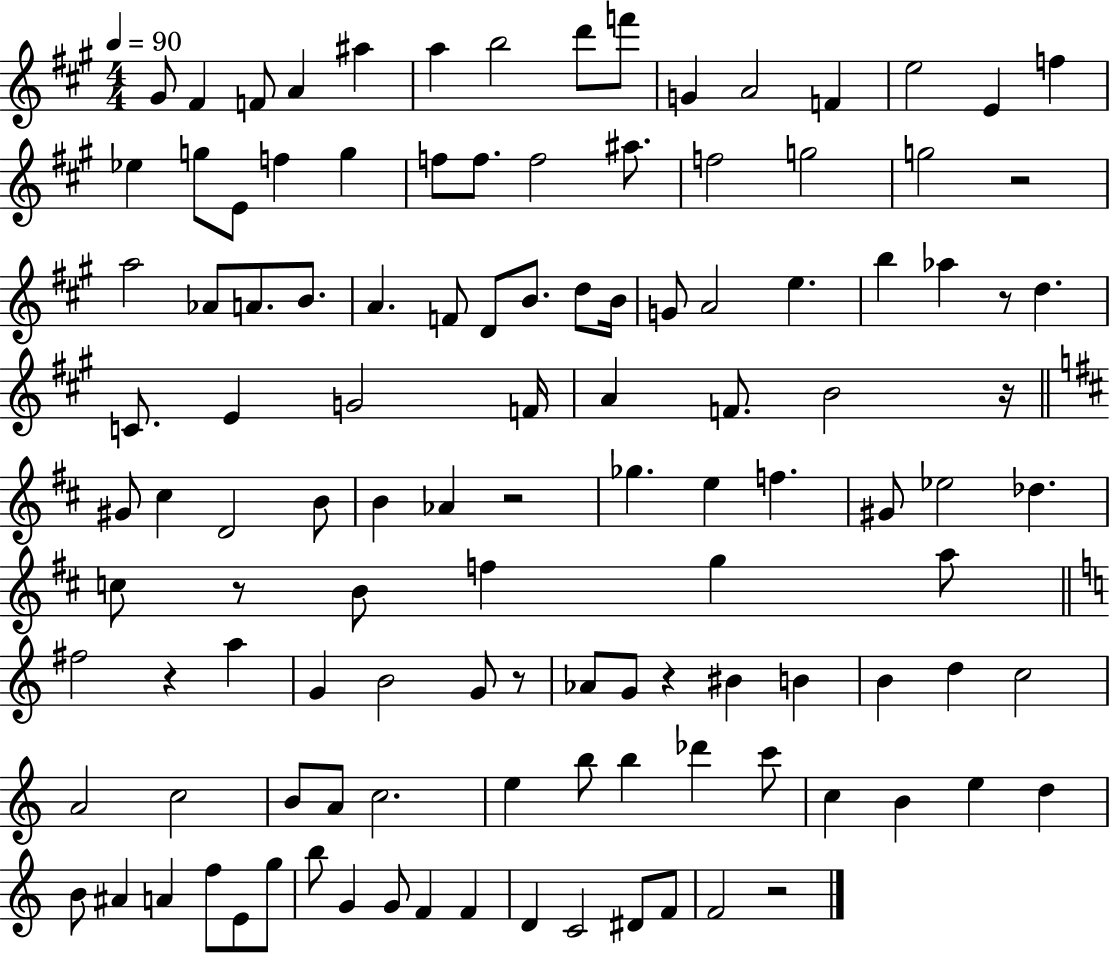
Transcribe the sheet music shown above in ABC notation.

X:1
T:
M:4/4
L:1/8
Q:1/4=90
K:A
G F2 =F A2 ^a2 | a2 b4 d' =f' | =G2 A4 =F2 | e4 E2 =f2 |
_e2 =g =E =f2 =g2 | =f =f3/2 =f4 ^a3/2 | =f4 =g4 | =g4 z4 |
a4 _A =A3/2 B3/2 | A3 =F D B3/2 d B/2 | =G A4 e3 | b2 _a2 z d3 |
=C3/2 E2 =G4 =F/2 | A2 =F3/2 B4 z/2 ||
K:D
^G c2 D4 B | B2 _A2 z4 | _g3 e2 =f3 | ^G _e4 _d3 |
=c z B =f2 g2 a ||
K:Am
^f4 z2 a2 | G2 B4 G z | _A G z2 ^B2 =B2 | B2 d2 c4 |
A4 c4 | B A c6 | e2 b b2 _d'2 c' | c2 B2 e2 d2 |
B ^A2 =A2 f E g | b G2 G F2 F2 | D2 C4 ^D F | F4 z4 |]